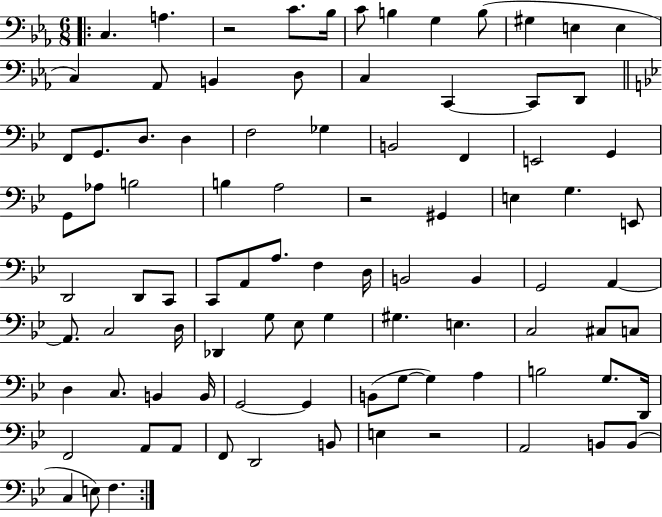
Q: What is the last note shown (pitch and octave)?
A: F3